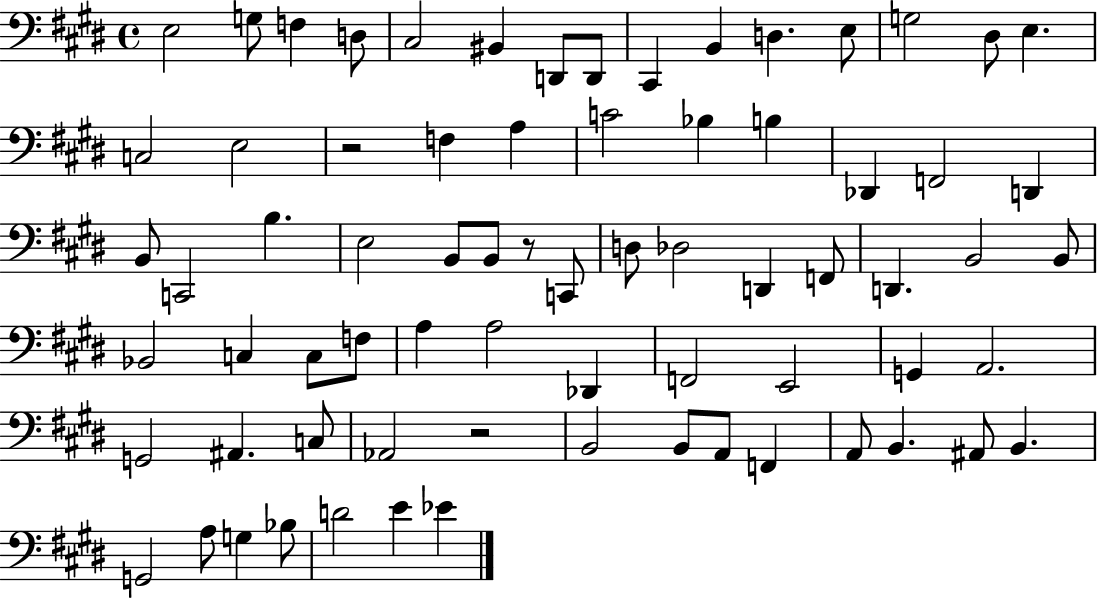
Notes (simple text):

E3/h G3/e F3/q D3/e C#3/h B#2/q D2/e D2/e C#2/q B2/q D3/q. E3/e G3/h D#3/e E3/q. C3/h E3/h R/h F3/q A3/q C4/h Bb3/q B3/q Db2/q F2/h D2/q B2/e C2/h B3/q. E3/h B2/e B2/e R/e C2/e D3/e Db3/h D2/q F2/e D2/q. B2/h B2/e Bb2/h C3/q C3/e F3/e A3/q A3/h Db2/q F2/h E2/h G2/q A2/h. G2/h A#2/q. C3/e Ab2/h R/h B2/h B2/e A2/e F2/q A2/e B2/q. A#2/e B2/q. G2/h A3/e G3/q Bb3/e D4/h E4/q Eb4/q